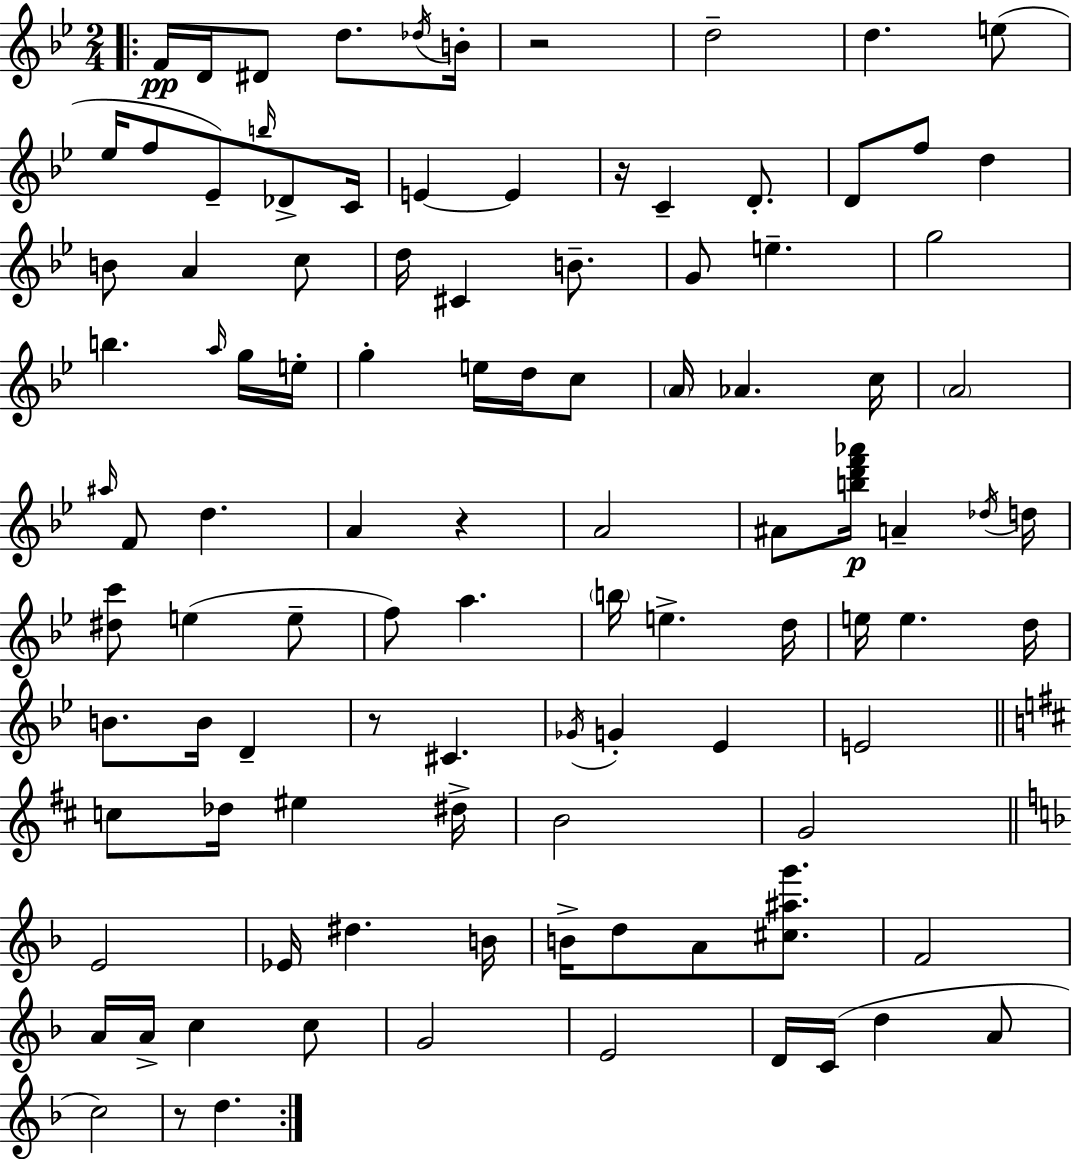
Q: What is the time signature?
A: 2/4